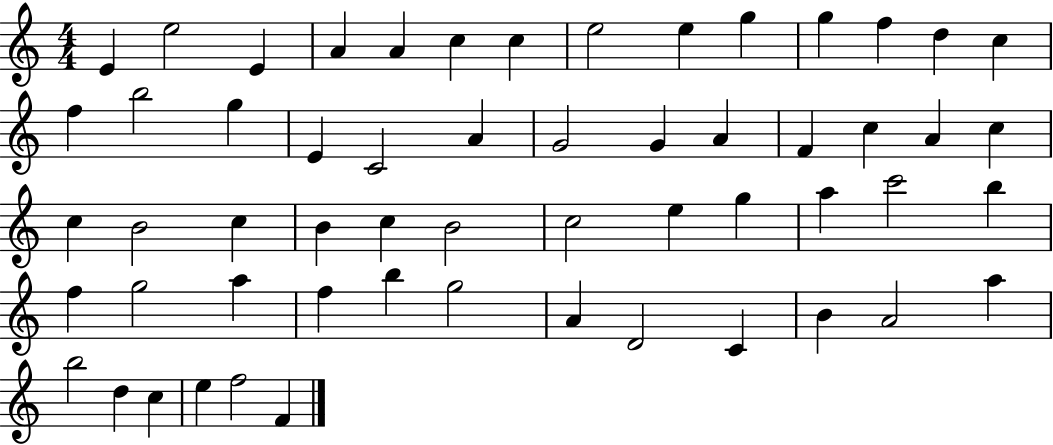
E4/q E5/h E4/q A4/q A4/q C5/q C5/q E5/h E5/q G5/q G5/q F5/q D5/q C5/q F5/q B5/h G5/q E4/q C4/h A4/q G4/h G4/q A4/q F4/q C5/q A4/q C5/q C5/q B4/h C5/q B4/q C5/q B4/h C5/h E5/q G5/q A5/q C6/h B5/q F5/q G5/h A5/q F5/q B5/q G5/h A4/q D4/h C4/q B4/q A4/h A5/q B5/h D5/q C5/q E5/q F5/h F4/q